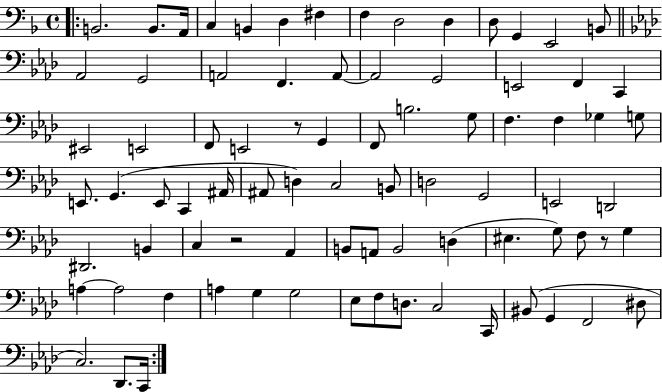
{
  \clef bass
  \time 4/4
  \defaultTimeSignature
  \key f \major
  \repeat volta 2 { \bar ".|:" b,2. b,8. a,16 | c4 b,4 d4 fis4 | f4 d2 d4 | d8 g,4 e,2 b,8 | \break \bar "||" \break \key aes \major aes,2 g,2 | a,2 f,4. a,8~ | a,2 g,2 | e,2 f,4 c,4 | \break eis,2 e,2 | f,8 e,2 r8 g,4 | f,8 b2. g8 | f4. f4 ges4 g8 | \break e,8. g,4.( e,8 c,4 ais,16 | ais,8 d4) c2 b,8 | d2 g,2 | e,2 d,2 | \break dis,2. b,4 | c4 r2 aes,4 | b,8 a,8 b,2 d4( | eis4. g8) f8 r8 g4 | \break a4~ a2 f4 | a4 g4 g2 | ees8 f8 d8. c2 c,16 | bis,8( g,4 f,2 dis8 | \break c2.) des,8. c,16 | }
}